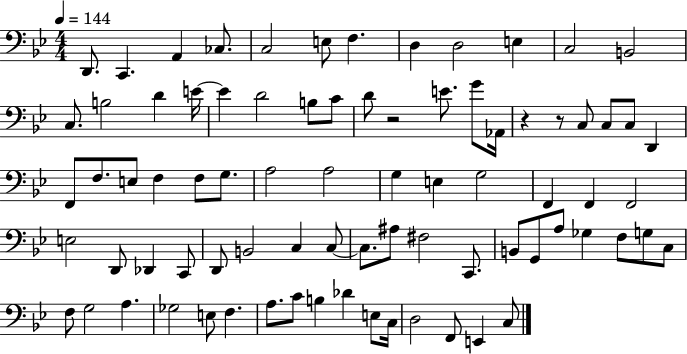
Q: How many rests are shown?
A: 3